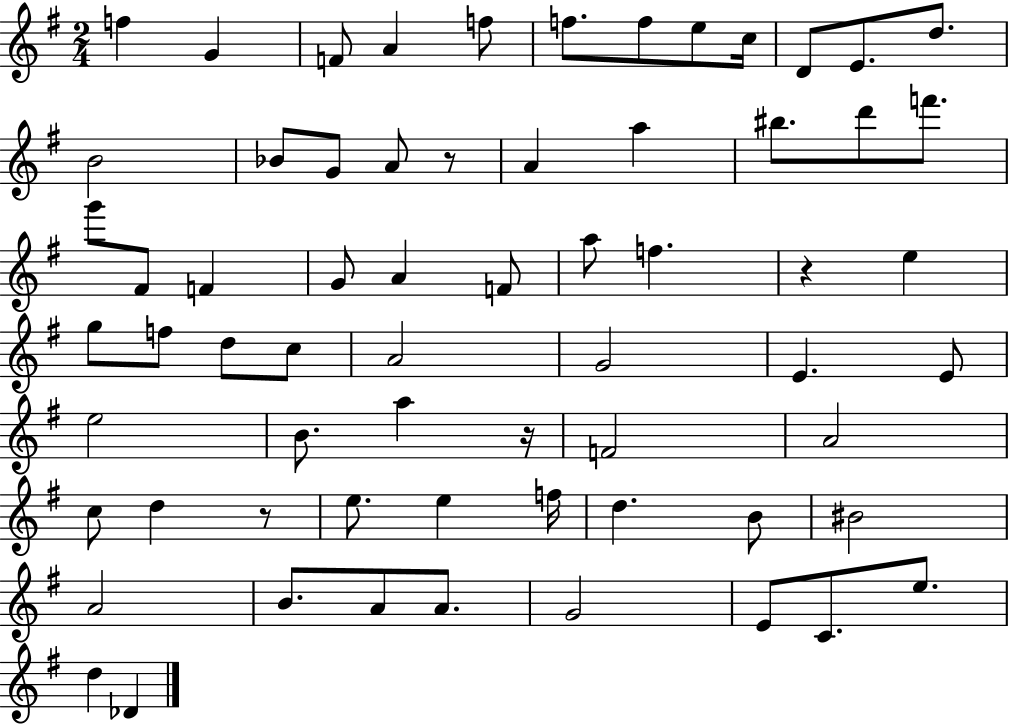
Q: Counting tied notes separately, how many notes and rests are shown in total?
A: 65